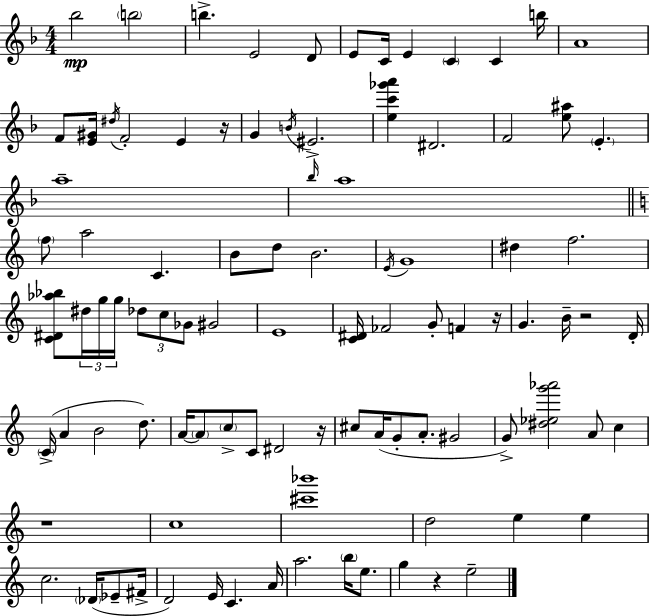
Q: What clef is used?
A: treble